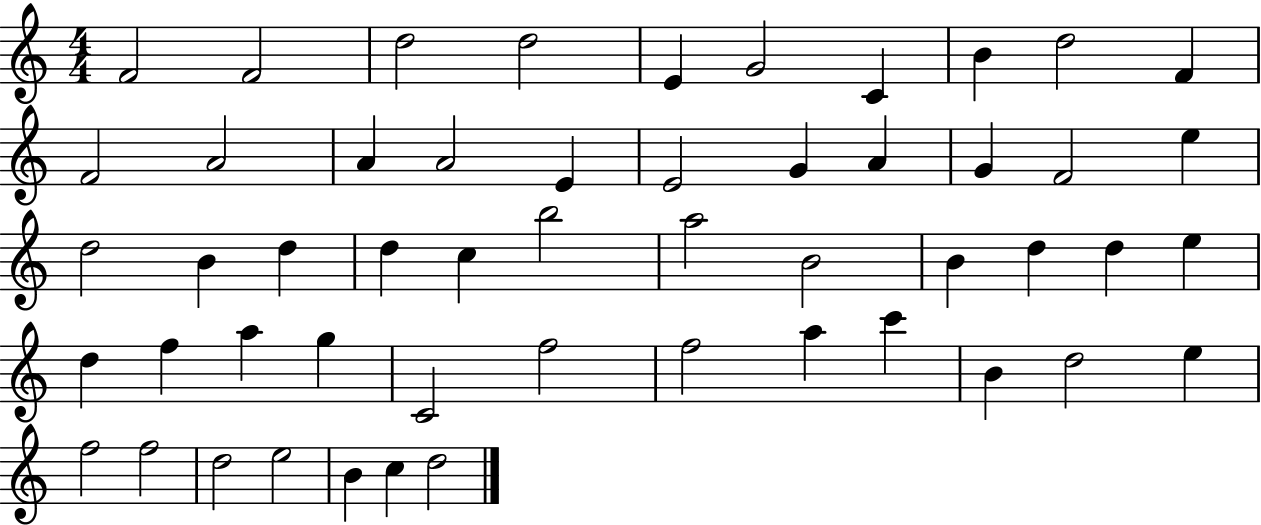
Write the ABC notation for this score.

X:1
T:
M:4/4
L:1/8
K:C
F4 F4 | d4 d4 | E2 G4 C2 | B2 d4 F2 |
F4 A4 | A2 A4 E2 | E4 G2 A2 | G2 F4 e2 |
d4 B2 d2 | d2 c2 b4 | a4 B4 | B2 d2 d2 e2 |
d2 f2 a2 g2 | C4 f4 | f4 a2 c'2 | B2 d4 e2 |
f4 f4 | d4 e4 | B2 c2 d4 |]